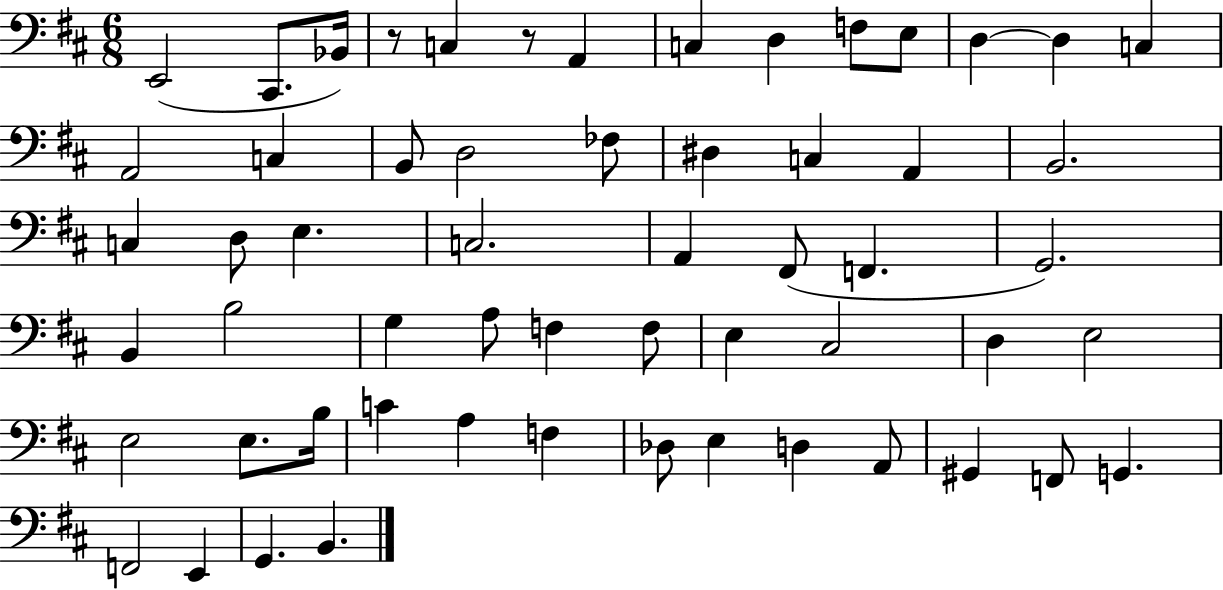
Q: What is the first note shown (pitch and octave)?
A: E2